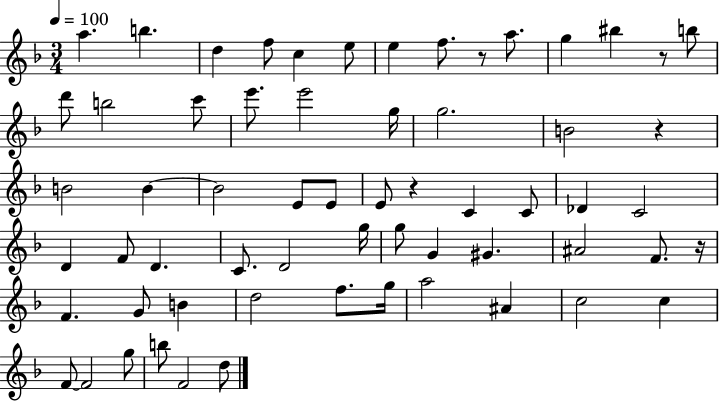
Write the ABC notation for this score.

X:1
T:
M:3/4
L:1/8
Q:1/4=100
K:F
a3 =b3 | d2 f c2 e | e2 f3/2 z a3/2 | g2 ^b2 z =b |
d' =b4 c' | e'3/2 e'4 g/2 | g6 | =B4 z2 |
=B4 =B2- | =B4 E E | E z2 C2 C | _D2 C4 |
D2 F D3 | C3/2 D4 g/2 | g G2 ^G3 | ^A4 F3/2 z/2 |
F3 G =B2 | d4 f3/2 g/2 | a4 ^A2 | c4 c2 |
F- F4 g | =b F4 d |]